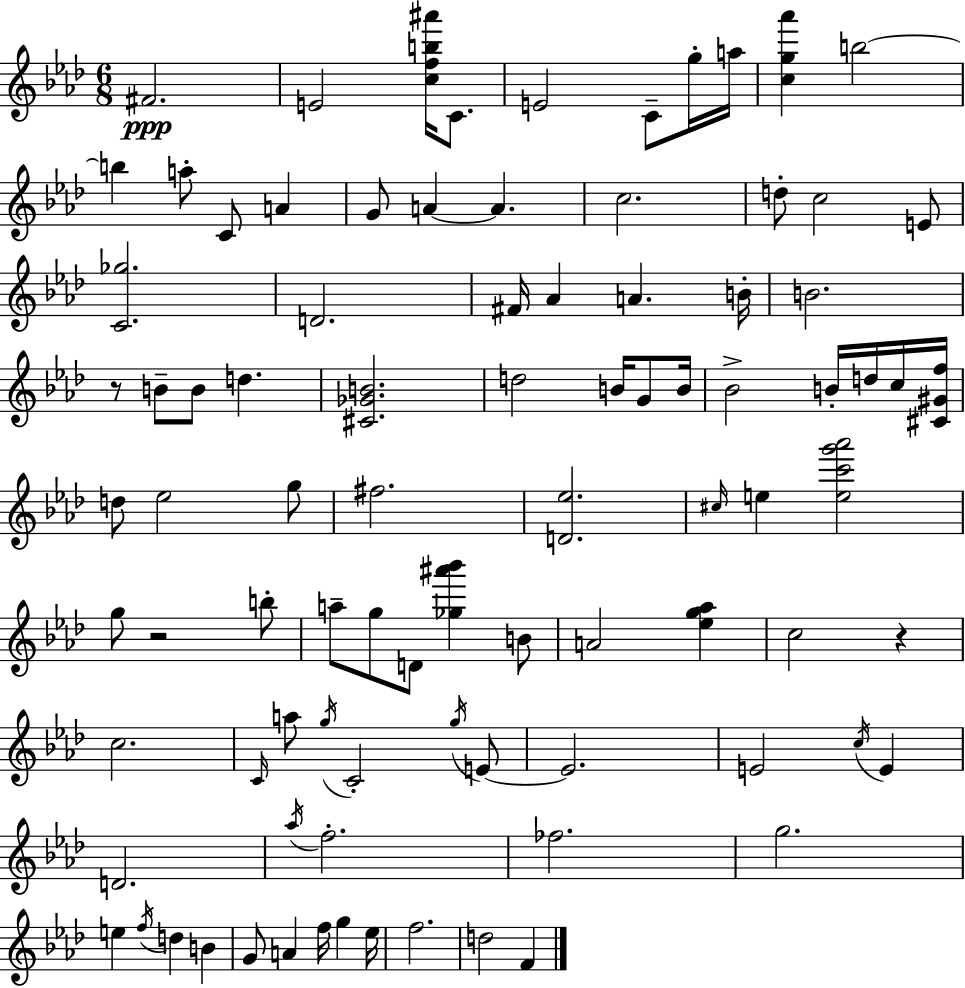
X:1
T:
M:6/8
L:1/8
K:Ab
!ppp!^F6 | =E4 [cf=b^a']/2 C3/2 | =E4 !tenuto!C .g/2 =a/2 | [cga']2 =b4- |
=b2 .=a C =A2 | G =A2- =A3 | c6 | .=d c4 =E |
[C_g]6 | =D6 | ^F/2 A2 =A3 .=B/2 | =B6 |
z !tenuto!=B =B =d3 | [^C_G=B]6 | =d4 =B/2 G =B/2 | !accent!B4 .=B/2 =d/2 c/2 [^C^Gf]/2 |
=d e4 g | ^f6 | [=De]6 | {^c/2} =e2 [=e=c'g'a']4 |
g z4 .=b | !tenuto!=a g =D [_g^a'b']2 =B | =A4 [eg_a]2 | c4 z2 |
c6 | {C/2} =a {/g/2} .C4 {/g/2} =E- | =E6 | =E4 {/c/2} =E2 |
=D6 | {/a/2} .f6 | _f6 | g6 |
=e2 {/f/2} =d2 =B2 | G =A2 f/2 g2 e/2 | f6 | =d4 F2 |]